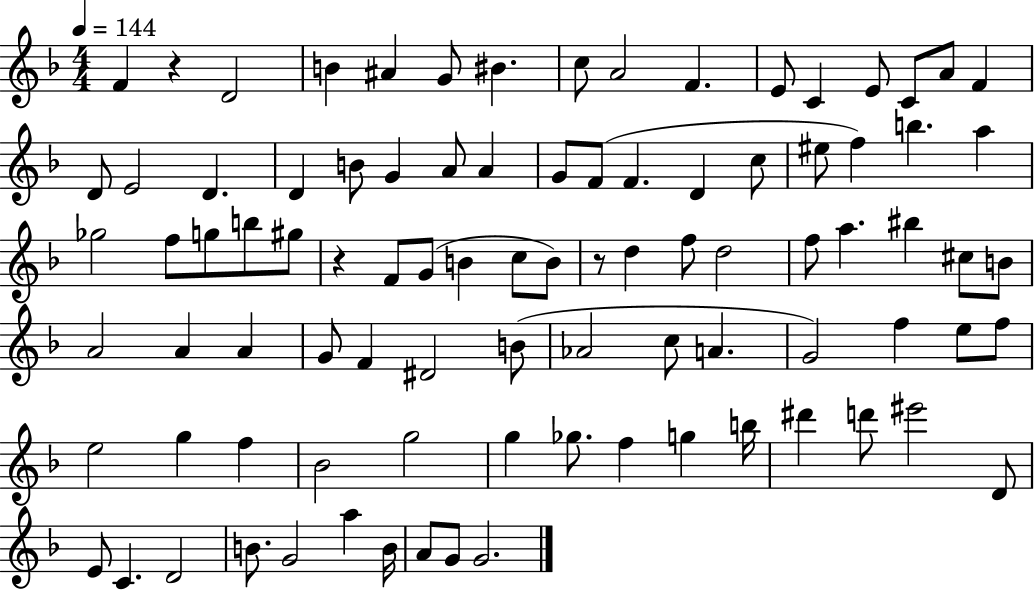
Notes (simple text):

F4/q R/q D4/h B4/q A#4/q G4/e B#4/q. C5/e A4/h F4/q. E4/e C4/q E4/e C4/e A4/e F4/q D4/e E4/h D4/q. D4/q B4/e G4/q A4/e A4/q G4/e F4/e F4/q. D4/q C5/e E#5/e F5/q B5/q. A5/q Gb5/h F5/e G5/e B5/e G#5/e R/q F4/e G4/e B4/q C5/e B4/e R/e D5/q F5/e D5/h F5/e A5/q. B#5/q C#5/e B4/e A4/h A4/q A4/q G4/e F4/q D#4/h B4/e Ab4/h C5/e A4/q. G4/h F5/q E5/e F5/e E5/h G5/q F5/q Bb4/h G5/h G5/q Gb5/e. F5/q G5/q B5/s D#6/q D6/e E#6/h D4/e E4/e C4/q. D4/h B4/e. G4/h A5/q B4/s A4/e G4/e G4/h.